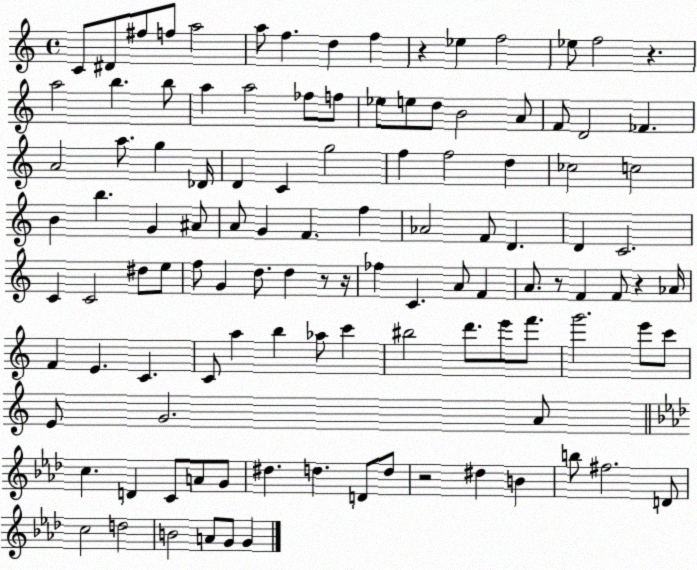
X:1
T:
M:C
L:1/8
K:C
C ^D ^f =f a4 | a f3 d2 f2 | z2 _e2 f4 | _e f4 z3 |
a4 b3 b | a2 a4 _f =f | _e =e d B4 A | F D4 _F3 |
A4 a3/2 g2 _D/2 | D2 C2 g4 | f2 f4 d2 | _c4 =c4 |
B2 b3 G2 ^A | A G2 F3 f2 | _A4 F D3 | D2 C6 |
C2 C4 ^d e | f G2 d3/2 d2 z z/2 | _f2 C3 A =F2 | A3/2 z F2 F z2 _A/2 |
F2 E3 C3 | C a2 b2 _a c'2 | ^b4 d'3/2 e' f'3/2 | g'6 e' c' |
E G6 A ||
K:Ab
c3 =D2 C =A G | ^d3 =d3 =D =d | z4 ^d2 =B2 | =b ^f6 =D |
c4 =d4 | =B4 =A G G2 |]